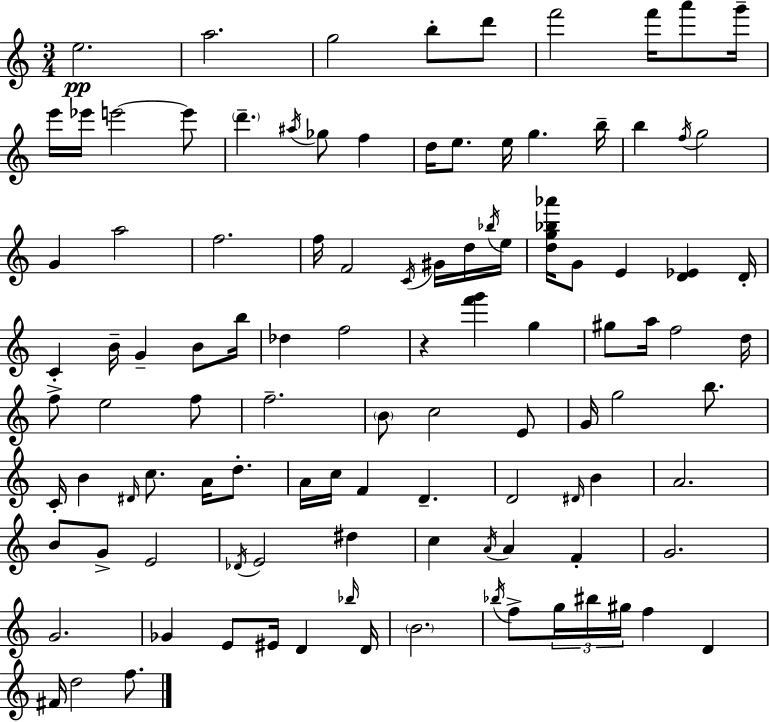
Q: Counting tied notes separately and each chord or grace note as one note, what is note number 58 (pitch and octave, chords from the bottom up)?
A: B4